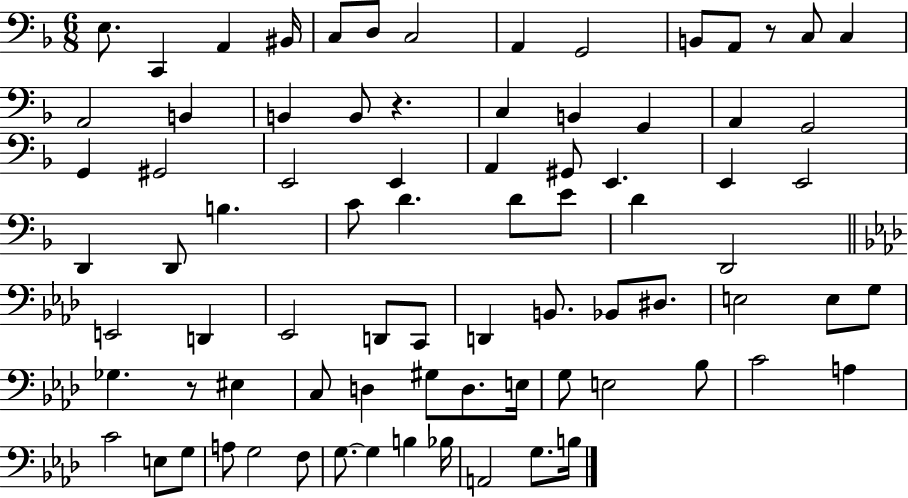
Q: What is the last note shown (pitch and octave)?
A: B3